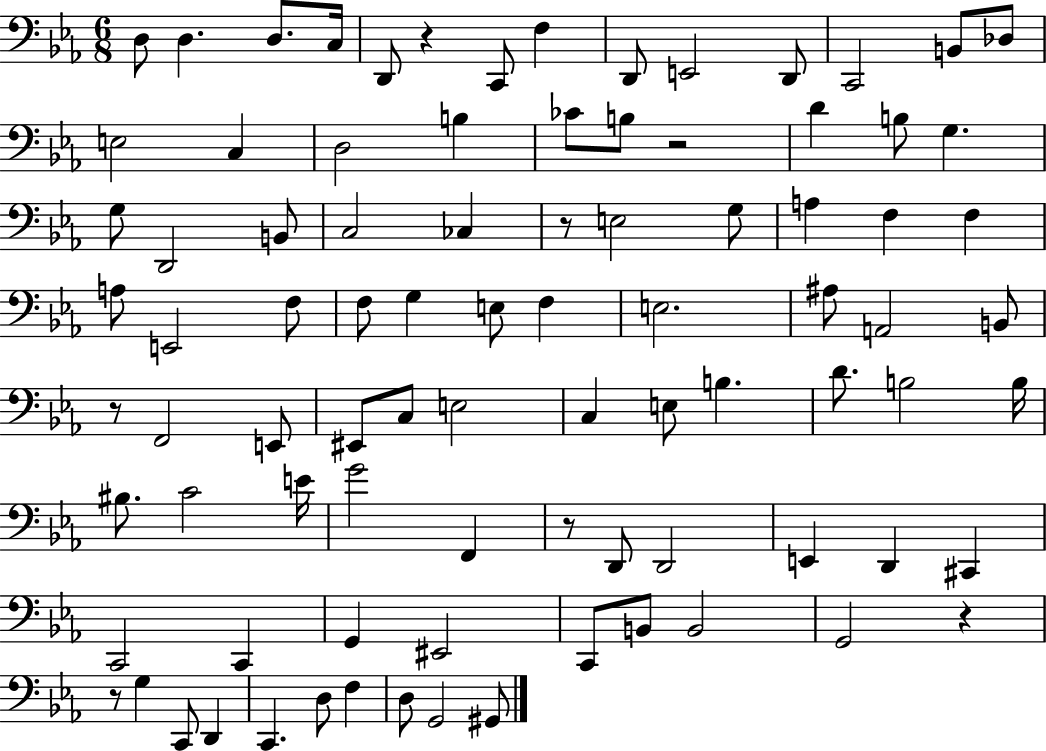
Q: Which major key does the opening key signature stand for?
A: Eb major